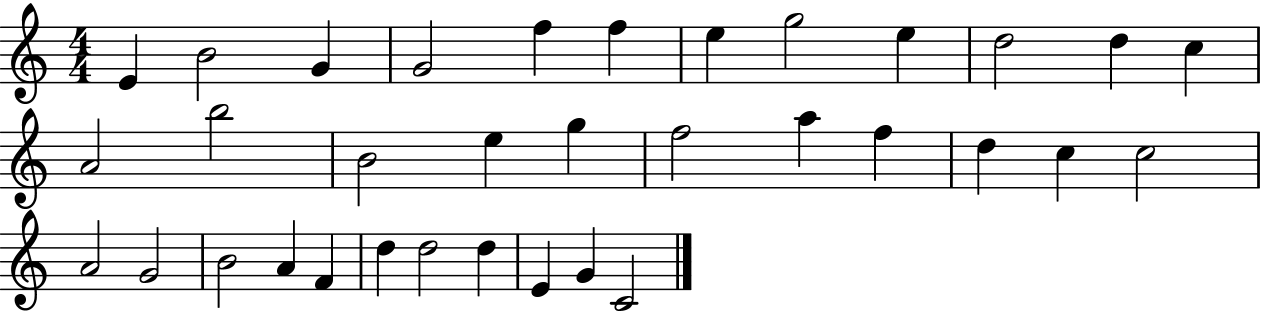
E4/q B4/h G4/q G4/h F5/q F5/q E5/q G5/h E5/q D5/h D5/q C5/q A4/h B5/h B4/h E5/q G5/q F5/h A5/q F5/q D5/q C5/q C5/h A4/h G4/h B4/h A4/q F4/q D5/q D5/h D5/q E4/q G4/q C4/h